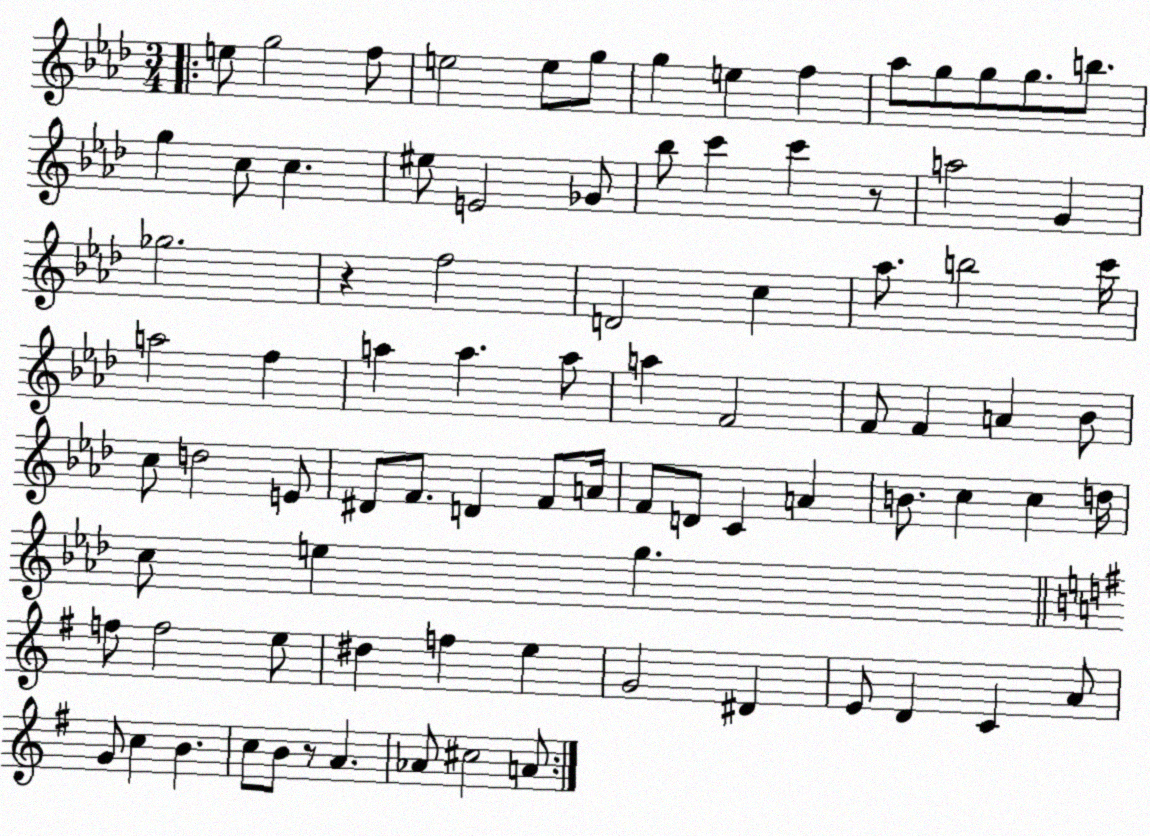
X:1
T:
M:3/4
L:1/8
K:Ab
|: =e g4 f | =e4 =e g | g2 =e2 f2 | a g g g3/2 =b3/2 |
g2 c c3 | ^e =E4 _G | b c'2 c'2 z | =a4 G2 |
_g6 | z2 f4 | =D4 c2 | a3/2 =b4 c'/2 |
=a4 f2 | =a2 =a3 =a | =a2 F4 | F F2 =A2 B |
c =d4 =E | ^D F3/2 =D2 F =A/2 | F =D C2 =A2 | =B3/2 c2 c2 =d/2 |
c =e2 g3 ||
K:Em
=f =f4 e | ^d2 =f2 e2 | G4 ^D2 | E D2 C2 A |
G c2 B3 | c B z A3 | _A ^c4 =A :|